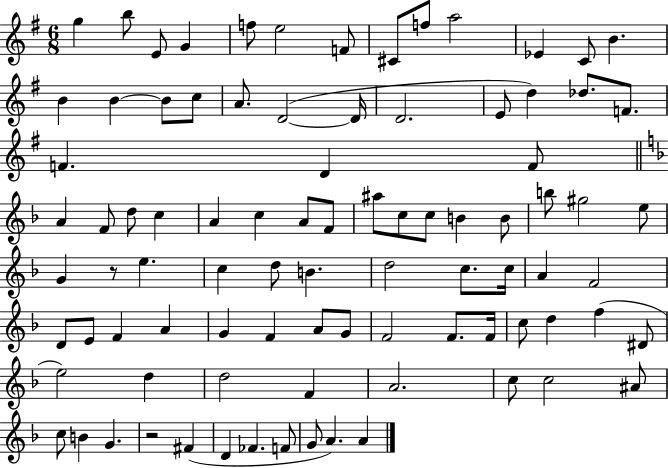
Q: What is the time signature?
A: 6/8